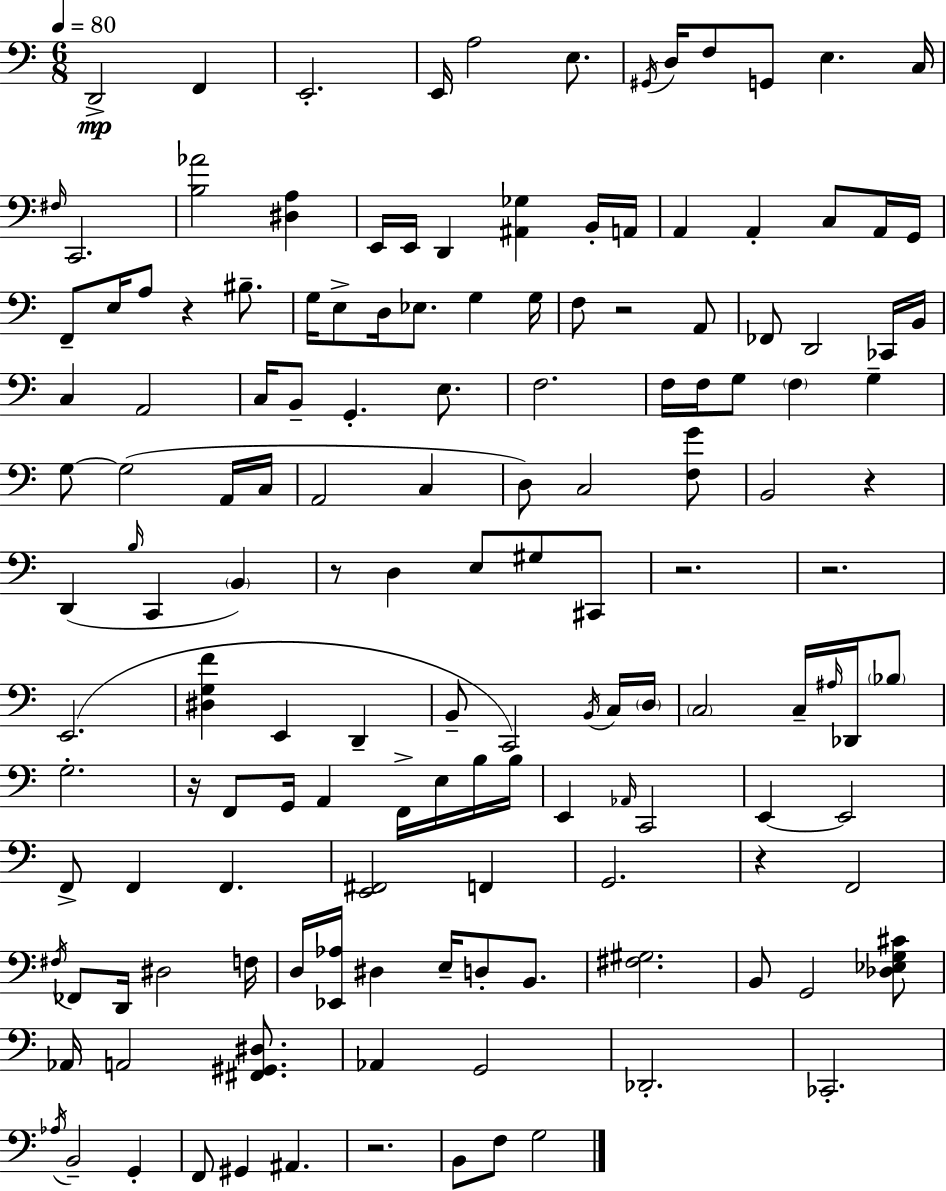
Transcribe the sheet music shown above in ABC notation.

X:1
T:
M:6/8
L:1/8
Q:1/4=80
K:Am clef=bass
!mp!!accent!D,,4 F,,2 | .E,,6 | E,,/2 A,4 E,3/2 | {/^G,,/2} D,/2 F, =G,, E,3 C,/2 |
{^F,/2} C,,6 | [B,_A]4 [^D,=A,]2 | E,,/2 E,,/2 D,,2 [^A,,_G,]2 .B,,/2 =A,,/2 | A,,2 .A,,2 C, A,,/2 G,,/2 |
!tenuto!F,, E,/2 A, z2 !tenuto!^B,3/2 | G,/2 !accent!E, D,/2 _E,3/2 G,2 G,/2 | F, z4 A,, | _F,, D,,4 _C,,/2 B,,/2 |
C,2 A,,4 | C,/2 !tenuto!B,, .G,,3 E,3/2 | F,6 | F,/2 F,/2 G, F,2 !tenuto!G,2 |
G,- (G,4 A,,/2 C,/2 | A,,4 C,2 | D,) C,4 [F,G] | B,,4 z2 |
(D,,2 {B,/2} C,,2 B,,2) | z D,2 E, ^G, ^C,, | z6 | z6 |
(E,,6 | [^D,G,F]2 E,,2 !tenuto!=D,,2 | !tenuto!B,, C,,4) {/B,,/2} C,/2 D,/2 | C,4 !tenuto!C,/2 {^A,/2} _D,,/2 _B, |
.G,6 | z/2 F,, G,,/2 A,,2 !accent!F,,/2 E,/2 B,/2 B,/2 | E,,2 {_A,,/2} C,,4 | E,,2- E,,4 |
!accent!F,, F,,2 F,,3 | [E,,^F,,]4 =F,,2 | G,,6 | z2 F,,4 |
{/^F,/2} _F,, D,,/2 ^D,4 =F,/2 | D,/2 [_E,,_A,]/2 ^D,2 !tenuto!=E,/2 .=D, B,,3/2 | [^F,^G,]6 | B,, G,,4 [_D,_E,G,^C] |
_A,,/2 =A,,4 [^F,,^G,,^D,]3/2 | _A,,2 G,,4 | ._D,,6 | ._C,,6 |
{/_A,/2} !tenuto!B,,4 .G,,2 | F,, ^G,,2 ^A,,3 | z6 | B,, F, G,4 |]